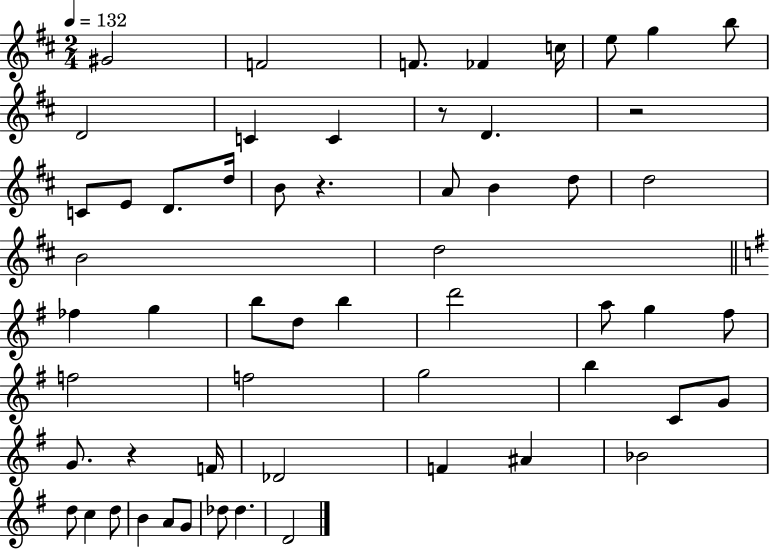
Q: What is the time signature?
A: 2/4